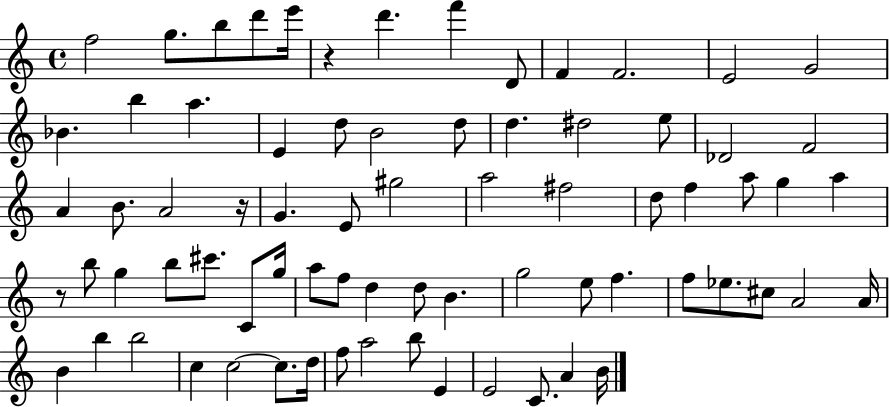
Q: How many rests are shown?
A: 3